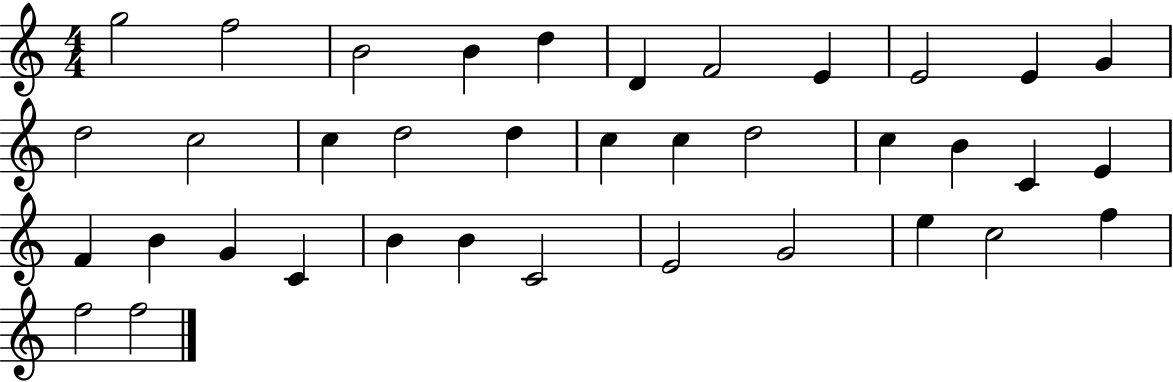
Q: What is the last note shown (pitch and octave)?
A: F5